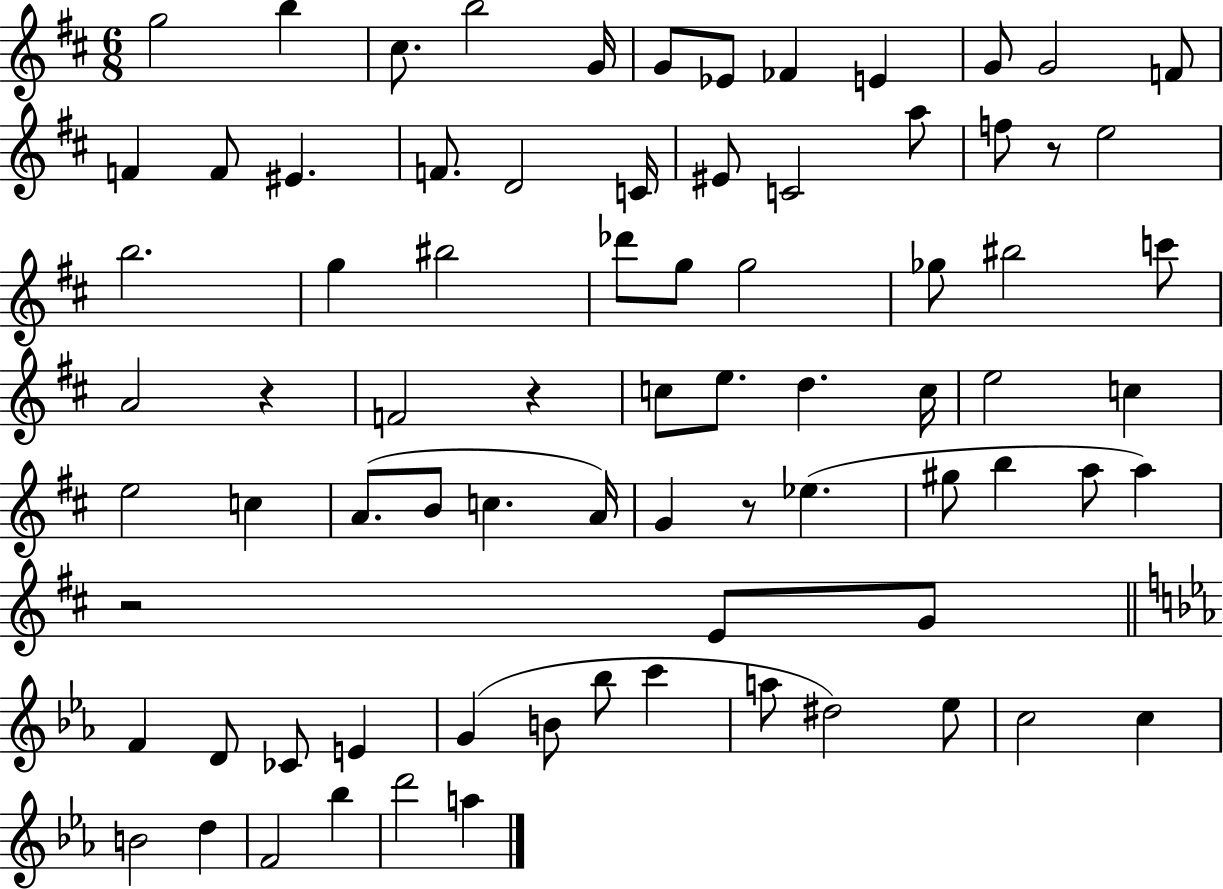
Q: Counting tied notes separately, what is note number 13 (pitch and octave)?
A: F4